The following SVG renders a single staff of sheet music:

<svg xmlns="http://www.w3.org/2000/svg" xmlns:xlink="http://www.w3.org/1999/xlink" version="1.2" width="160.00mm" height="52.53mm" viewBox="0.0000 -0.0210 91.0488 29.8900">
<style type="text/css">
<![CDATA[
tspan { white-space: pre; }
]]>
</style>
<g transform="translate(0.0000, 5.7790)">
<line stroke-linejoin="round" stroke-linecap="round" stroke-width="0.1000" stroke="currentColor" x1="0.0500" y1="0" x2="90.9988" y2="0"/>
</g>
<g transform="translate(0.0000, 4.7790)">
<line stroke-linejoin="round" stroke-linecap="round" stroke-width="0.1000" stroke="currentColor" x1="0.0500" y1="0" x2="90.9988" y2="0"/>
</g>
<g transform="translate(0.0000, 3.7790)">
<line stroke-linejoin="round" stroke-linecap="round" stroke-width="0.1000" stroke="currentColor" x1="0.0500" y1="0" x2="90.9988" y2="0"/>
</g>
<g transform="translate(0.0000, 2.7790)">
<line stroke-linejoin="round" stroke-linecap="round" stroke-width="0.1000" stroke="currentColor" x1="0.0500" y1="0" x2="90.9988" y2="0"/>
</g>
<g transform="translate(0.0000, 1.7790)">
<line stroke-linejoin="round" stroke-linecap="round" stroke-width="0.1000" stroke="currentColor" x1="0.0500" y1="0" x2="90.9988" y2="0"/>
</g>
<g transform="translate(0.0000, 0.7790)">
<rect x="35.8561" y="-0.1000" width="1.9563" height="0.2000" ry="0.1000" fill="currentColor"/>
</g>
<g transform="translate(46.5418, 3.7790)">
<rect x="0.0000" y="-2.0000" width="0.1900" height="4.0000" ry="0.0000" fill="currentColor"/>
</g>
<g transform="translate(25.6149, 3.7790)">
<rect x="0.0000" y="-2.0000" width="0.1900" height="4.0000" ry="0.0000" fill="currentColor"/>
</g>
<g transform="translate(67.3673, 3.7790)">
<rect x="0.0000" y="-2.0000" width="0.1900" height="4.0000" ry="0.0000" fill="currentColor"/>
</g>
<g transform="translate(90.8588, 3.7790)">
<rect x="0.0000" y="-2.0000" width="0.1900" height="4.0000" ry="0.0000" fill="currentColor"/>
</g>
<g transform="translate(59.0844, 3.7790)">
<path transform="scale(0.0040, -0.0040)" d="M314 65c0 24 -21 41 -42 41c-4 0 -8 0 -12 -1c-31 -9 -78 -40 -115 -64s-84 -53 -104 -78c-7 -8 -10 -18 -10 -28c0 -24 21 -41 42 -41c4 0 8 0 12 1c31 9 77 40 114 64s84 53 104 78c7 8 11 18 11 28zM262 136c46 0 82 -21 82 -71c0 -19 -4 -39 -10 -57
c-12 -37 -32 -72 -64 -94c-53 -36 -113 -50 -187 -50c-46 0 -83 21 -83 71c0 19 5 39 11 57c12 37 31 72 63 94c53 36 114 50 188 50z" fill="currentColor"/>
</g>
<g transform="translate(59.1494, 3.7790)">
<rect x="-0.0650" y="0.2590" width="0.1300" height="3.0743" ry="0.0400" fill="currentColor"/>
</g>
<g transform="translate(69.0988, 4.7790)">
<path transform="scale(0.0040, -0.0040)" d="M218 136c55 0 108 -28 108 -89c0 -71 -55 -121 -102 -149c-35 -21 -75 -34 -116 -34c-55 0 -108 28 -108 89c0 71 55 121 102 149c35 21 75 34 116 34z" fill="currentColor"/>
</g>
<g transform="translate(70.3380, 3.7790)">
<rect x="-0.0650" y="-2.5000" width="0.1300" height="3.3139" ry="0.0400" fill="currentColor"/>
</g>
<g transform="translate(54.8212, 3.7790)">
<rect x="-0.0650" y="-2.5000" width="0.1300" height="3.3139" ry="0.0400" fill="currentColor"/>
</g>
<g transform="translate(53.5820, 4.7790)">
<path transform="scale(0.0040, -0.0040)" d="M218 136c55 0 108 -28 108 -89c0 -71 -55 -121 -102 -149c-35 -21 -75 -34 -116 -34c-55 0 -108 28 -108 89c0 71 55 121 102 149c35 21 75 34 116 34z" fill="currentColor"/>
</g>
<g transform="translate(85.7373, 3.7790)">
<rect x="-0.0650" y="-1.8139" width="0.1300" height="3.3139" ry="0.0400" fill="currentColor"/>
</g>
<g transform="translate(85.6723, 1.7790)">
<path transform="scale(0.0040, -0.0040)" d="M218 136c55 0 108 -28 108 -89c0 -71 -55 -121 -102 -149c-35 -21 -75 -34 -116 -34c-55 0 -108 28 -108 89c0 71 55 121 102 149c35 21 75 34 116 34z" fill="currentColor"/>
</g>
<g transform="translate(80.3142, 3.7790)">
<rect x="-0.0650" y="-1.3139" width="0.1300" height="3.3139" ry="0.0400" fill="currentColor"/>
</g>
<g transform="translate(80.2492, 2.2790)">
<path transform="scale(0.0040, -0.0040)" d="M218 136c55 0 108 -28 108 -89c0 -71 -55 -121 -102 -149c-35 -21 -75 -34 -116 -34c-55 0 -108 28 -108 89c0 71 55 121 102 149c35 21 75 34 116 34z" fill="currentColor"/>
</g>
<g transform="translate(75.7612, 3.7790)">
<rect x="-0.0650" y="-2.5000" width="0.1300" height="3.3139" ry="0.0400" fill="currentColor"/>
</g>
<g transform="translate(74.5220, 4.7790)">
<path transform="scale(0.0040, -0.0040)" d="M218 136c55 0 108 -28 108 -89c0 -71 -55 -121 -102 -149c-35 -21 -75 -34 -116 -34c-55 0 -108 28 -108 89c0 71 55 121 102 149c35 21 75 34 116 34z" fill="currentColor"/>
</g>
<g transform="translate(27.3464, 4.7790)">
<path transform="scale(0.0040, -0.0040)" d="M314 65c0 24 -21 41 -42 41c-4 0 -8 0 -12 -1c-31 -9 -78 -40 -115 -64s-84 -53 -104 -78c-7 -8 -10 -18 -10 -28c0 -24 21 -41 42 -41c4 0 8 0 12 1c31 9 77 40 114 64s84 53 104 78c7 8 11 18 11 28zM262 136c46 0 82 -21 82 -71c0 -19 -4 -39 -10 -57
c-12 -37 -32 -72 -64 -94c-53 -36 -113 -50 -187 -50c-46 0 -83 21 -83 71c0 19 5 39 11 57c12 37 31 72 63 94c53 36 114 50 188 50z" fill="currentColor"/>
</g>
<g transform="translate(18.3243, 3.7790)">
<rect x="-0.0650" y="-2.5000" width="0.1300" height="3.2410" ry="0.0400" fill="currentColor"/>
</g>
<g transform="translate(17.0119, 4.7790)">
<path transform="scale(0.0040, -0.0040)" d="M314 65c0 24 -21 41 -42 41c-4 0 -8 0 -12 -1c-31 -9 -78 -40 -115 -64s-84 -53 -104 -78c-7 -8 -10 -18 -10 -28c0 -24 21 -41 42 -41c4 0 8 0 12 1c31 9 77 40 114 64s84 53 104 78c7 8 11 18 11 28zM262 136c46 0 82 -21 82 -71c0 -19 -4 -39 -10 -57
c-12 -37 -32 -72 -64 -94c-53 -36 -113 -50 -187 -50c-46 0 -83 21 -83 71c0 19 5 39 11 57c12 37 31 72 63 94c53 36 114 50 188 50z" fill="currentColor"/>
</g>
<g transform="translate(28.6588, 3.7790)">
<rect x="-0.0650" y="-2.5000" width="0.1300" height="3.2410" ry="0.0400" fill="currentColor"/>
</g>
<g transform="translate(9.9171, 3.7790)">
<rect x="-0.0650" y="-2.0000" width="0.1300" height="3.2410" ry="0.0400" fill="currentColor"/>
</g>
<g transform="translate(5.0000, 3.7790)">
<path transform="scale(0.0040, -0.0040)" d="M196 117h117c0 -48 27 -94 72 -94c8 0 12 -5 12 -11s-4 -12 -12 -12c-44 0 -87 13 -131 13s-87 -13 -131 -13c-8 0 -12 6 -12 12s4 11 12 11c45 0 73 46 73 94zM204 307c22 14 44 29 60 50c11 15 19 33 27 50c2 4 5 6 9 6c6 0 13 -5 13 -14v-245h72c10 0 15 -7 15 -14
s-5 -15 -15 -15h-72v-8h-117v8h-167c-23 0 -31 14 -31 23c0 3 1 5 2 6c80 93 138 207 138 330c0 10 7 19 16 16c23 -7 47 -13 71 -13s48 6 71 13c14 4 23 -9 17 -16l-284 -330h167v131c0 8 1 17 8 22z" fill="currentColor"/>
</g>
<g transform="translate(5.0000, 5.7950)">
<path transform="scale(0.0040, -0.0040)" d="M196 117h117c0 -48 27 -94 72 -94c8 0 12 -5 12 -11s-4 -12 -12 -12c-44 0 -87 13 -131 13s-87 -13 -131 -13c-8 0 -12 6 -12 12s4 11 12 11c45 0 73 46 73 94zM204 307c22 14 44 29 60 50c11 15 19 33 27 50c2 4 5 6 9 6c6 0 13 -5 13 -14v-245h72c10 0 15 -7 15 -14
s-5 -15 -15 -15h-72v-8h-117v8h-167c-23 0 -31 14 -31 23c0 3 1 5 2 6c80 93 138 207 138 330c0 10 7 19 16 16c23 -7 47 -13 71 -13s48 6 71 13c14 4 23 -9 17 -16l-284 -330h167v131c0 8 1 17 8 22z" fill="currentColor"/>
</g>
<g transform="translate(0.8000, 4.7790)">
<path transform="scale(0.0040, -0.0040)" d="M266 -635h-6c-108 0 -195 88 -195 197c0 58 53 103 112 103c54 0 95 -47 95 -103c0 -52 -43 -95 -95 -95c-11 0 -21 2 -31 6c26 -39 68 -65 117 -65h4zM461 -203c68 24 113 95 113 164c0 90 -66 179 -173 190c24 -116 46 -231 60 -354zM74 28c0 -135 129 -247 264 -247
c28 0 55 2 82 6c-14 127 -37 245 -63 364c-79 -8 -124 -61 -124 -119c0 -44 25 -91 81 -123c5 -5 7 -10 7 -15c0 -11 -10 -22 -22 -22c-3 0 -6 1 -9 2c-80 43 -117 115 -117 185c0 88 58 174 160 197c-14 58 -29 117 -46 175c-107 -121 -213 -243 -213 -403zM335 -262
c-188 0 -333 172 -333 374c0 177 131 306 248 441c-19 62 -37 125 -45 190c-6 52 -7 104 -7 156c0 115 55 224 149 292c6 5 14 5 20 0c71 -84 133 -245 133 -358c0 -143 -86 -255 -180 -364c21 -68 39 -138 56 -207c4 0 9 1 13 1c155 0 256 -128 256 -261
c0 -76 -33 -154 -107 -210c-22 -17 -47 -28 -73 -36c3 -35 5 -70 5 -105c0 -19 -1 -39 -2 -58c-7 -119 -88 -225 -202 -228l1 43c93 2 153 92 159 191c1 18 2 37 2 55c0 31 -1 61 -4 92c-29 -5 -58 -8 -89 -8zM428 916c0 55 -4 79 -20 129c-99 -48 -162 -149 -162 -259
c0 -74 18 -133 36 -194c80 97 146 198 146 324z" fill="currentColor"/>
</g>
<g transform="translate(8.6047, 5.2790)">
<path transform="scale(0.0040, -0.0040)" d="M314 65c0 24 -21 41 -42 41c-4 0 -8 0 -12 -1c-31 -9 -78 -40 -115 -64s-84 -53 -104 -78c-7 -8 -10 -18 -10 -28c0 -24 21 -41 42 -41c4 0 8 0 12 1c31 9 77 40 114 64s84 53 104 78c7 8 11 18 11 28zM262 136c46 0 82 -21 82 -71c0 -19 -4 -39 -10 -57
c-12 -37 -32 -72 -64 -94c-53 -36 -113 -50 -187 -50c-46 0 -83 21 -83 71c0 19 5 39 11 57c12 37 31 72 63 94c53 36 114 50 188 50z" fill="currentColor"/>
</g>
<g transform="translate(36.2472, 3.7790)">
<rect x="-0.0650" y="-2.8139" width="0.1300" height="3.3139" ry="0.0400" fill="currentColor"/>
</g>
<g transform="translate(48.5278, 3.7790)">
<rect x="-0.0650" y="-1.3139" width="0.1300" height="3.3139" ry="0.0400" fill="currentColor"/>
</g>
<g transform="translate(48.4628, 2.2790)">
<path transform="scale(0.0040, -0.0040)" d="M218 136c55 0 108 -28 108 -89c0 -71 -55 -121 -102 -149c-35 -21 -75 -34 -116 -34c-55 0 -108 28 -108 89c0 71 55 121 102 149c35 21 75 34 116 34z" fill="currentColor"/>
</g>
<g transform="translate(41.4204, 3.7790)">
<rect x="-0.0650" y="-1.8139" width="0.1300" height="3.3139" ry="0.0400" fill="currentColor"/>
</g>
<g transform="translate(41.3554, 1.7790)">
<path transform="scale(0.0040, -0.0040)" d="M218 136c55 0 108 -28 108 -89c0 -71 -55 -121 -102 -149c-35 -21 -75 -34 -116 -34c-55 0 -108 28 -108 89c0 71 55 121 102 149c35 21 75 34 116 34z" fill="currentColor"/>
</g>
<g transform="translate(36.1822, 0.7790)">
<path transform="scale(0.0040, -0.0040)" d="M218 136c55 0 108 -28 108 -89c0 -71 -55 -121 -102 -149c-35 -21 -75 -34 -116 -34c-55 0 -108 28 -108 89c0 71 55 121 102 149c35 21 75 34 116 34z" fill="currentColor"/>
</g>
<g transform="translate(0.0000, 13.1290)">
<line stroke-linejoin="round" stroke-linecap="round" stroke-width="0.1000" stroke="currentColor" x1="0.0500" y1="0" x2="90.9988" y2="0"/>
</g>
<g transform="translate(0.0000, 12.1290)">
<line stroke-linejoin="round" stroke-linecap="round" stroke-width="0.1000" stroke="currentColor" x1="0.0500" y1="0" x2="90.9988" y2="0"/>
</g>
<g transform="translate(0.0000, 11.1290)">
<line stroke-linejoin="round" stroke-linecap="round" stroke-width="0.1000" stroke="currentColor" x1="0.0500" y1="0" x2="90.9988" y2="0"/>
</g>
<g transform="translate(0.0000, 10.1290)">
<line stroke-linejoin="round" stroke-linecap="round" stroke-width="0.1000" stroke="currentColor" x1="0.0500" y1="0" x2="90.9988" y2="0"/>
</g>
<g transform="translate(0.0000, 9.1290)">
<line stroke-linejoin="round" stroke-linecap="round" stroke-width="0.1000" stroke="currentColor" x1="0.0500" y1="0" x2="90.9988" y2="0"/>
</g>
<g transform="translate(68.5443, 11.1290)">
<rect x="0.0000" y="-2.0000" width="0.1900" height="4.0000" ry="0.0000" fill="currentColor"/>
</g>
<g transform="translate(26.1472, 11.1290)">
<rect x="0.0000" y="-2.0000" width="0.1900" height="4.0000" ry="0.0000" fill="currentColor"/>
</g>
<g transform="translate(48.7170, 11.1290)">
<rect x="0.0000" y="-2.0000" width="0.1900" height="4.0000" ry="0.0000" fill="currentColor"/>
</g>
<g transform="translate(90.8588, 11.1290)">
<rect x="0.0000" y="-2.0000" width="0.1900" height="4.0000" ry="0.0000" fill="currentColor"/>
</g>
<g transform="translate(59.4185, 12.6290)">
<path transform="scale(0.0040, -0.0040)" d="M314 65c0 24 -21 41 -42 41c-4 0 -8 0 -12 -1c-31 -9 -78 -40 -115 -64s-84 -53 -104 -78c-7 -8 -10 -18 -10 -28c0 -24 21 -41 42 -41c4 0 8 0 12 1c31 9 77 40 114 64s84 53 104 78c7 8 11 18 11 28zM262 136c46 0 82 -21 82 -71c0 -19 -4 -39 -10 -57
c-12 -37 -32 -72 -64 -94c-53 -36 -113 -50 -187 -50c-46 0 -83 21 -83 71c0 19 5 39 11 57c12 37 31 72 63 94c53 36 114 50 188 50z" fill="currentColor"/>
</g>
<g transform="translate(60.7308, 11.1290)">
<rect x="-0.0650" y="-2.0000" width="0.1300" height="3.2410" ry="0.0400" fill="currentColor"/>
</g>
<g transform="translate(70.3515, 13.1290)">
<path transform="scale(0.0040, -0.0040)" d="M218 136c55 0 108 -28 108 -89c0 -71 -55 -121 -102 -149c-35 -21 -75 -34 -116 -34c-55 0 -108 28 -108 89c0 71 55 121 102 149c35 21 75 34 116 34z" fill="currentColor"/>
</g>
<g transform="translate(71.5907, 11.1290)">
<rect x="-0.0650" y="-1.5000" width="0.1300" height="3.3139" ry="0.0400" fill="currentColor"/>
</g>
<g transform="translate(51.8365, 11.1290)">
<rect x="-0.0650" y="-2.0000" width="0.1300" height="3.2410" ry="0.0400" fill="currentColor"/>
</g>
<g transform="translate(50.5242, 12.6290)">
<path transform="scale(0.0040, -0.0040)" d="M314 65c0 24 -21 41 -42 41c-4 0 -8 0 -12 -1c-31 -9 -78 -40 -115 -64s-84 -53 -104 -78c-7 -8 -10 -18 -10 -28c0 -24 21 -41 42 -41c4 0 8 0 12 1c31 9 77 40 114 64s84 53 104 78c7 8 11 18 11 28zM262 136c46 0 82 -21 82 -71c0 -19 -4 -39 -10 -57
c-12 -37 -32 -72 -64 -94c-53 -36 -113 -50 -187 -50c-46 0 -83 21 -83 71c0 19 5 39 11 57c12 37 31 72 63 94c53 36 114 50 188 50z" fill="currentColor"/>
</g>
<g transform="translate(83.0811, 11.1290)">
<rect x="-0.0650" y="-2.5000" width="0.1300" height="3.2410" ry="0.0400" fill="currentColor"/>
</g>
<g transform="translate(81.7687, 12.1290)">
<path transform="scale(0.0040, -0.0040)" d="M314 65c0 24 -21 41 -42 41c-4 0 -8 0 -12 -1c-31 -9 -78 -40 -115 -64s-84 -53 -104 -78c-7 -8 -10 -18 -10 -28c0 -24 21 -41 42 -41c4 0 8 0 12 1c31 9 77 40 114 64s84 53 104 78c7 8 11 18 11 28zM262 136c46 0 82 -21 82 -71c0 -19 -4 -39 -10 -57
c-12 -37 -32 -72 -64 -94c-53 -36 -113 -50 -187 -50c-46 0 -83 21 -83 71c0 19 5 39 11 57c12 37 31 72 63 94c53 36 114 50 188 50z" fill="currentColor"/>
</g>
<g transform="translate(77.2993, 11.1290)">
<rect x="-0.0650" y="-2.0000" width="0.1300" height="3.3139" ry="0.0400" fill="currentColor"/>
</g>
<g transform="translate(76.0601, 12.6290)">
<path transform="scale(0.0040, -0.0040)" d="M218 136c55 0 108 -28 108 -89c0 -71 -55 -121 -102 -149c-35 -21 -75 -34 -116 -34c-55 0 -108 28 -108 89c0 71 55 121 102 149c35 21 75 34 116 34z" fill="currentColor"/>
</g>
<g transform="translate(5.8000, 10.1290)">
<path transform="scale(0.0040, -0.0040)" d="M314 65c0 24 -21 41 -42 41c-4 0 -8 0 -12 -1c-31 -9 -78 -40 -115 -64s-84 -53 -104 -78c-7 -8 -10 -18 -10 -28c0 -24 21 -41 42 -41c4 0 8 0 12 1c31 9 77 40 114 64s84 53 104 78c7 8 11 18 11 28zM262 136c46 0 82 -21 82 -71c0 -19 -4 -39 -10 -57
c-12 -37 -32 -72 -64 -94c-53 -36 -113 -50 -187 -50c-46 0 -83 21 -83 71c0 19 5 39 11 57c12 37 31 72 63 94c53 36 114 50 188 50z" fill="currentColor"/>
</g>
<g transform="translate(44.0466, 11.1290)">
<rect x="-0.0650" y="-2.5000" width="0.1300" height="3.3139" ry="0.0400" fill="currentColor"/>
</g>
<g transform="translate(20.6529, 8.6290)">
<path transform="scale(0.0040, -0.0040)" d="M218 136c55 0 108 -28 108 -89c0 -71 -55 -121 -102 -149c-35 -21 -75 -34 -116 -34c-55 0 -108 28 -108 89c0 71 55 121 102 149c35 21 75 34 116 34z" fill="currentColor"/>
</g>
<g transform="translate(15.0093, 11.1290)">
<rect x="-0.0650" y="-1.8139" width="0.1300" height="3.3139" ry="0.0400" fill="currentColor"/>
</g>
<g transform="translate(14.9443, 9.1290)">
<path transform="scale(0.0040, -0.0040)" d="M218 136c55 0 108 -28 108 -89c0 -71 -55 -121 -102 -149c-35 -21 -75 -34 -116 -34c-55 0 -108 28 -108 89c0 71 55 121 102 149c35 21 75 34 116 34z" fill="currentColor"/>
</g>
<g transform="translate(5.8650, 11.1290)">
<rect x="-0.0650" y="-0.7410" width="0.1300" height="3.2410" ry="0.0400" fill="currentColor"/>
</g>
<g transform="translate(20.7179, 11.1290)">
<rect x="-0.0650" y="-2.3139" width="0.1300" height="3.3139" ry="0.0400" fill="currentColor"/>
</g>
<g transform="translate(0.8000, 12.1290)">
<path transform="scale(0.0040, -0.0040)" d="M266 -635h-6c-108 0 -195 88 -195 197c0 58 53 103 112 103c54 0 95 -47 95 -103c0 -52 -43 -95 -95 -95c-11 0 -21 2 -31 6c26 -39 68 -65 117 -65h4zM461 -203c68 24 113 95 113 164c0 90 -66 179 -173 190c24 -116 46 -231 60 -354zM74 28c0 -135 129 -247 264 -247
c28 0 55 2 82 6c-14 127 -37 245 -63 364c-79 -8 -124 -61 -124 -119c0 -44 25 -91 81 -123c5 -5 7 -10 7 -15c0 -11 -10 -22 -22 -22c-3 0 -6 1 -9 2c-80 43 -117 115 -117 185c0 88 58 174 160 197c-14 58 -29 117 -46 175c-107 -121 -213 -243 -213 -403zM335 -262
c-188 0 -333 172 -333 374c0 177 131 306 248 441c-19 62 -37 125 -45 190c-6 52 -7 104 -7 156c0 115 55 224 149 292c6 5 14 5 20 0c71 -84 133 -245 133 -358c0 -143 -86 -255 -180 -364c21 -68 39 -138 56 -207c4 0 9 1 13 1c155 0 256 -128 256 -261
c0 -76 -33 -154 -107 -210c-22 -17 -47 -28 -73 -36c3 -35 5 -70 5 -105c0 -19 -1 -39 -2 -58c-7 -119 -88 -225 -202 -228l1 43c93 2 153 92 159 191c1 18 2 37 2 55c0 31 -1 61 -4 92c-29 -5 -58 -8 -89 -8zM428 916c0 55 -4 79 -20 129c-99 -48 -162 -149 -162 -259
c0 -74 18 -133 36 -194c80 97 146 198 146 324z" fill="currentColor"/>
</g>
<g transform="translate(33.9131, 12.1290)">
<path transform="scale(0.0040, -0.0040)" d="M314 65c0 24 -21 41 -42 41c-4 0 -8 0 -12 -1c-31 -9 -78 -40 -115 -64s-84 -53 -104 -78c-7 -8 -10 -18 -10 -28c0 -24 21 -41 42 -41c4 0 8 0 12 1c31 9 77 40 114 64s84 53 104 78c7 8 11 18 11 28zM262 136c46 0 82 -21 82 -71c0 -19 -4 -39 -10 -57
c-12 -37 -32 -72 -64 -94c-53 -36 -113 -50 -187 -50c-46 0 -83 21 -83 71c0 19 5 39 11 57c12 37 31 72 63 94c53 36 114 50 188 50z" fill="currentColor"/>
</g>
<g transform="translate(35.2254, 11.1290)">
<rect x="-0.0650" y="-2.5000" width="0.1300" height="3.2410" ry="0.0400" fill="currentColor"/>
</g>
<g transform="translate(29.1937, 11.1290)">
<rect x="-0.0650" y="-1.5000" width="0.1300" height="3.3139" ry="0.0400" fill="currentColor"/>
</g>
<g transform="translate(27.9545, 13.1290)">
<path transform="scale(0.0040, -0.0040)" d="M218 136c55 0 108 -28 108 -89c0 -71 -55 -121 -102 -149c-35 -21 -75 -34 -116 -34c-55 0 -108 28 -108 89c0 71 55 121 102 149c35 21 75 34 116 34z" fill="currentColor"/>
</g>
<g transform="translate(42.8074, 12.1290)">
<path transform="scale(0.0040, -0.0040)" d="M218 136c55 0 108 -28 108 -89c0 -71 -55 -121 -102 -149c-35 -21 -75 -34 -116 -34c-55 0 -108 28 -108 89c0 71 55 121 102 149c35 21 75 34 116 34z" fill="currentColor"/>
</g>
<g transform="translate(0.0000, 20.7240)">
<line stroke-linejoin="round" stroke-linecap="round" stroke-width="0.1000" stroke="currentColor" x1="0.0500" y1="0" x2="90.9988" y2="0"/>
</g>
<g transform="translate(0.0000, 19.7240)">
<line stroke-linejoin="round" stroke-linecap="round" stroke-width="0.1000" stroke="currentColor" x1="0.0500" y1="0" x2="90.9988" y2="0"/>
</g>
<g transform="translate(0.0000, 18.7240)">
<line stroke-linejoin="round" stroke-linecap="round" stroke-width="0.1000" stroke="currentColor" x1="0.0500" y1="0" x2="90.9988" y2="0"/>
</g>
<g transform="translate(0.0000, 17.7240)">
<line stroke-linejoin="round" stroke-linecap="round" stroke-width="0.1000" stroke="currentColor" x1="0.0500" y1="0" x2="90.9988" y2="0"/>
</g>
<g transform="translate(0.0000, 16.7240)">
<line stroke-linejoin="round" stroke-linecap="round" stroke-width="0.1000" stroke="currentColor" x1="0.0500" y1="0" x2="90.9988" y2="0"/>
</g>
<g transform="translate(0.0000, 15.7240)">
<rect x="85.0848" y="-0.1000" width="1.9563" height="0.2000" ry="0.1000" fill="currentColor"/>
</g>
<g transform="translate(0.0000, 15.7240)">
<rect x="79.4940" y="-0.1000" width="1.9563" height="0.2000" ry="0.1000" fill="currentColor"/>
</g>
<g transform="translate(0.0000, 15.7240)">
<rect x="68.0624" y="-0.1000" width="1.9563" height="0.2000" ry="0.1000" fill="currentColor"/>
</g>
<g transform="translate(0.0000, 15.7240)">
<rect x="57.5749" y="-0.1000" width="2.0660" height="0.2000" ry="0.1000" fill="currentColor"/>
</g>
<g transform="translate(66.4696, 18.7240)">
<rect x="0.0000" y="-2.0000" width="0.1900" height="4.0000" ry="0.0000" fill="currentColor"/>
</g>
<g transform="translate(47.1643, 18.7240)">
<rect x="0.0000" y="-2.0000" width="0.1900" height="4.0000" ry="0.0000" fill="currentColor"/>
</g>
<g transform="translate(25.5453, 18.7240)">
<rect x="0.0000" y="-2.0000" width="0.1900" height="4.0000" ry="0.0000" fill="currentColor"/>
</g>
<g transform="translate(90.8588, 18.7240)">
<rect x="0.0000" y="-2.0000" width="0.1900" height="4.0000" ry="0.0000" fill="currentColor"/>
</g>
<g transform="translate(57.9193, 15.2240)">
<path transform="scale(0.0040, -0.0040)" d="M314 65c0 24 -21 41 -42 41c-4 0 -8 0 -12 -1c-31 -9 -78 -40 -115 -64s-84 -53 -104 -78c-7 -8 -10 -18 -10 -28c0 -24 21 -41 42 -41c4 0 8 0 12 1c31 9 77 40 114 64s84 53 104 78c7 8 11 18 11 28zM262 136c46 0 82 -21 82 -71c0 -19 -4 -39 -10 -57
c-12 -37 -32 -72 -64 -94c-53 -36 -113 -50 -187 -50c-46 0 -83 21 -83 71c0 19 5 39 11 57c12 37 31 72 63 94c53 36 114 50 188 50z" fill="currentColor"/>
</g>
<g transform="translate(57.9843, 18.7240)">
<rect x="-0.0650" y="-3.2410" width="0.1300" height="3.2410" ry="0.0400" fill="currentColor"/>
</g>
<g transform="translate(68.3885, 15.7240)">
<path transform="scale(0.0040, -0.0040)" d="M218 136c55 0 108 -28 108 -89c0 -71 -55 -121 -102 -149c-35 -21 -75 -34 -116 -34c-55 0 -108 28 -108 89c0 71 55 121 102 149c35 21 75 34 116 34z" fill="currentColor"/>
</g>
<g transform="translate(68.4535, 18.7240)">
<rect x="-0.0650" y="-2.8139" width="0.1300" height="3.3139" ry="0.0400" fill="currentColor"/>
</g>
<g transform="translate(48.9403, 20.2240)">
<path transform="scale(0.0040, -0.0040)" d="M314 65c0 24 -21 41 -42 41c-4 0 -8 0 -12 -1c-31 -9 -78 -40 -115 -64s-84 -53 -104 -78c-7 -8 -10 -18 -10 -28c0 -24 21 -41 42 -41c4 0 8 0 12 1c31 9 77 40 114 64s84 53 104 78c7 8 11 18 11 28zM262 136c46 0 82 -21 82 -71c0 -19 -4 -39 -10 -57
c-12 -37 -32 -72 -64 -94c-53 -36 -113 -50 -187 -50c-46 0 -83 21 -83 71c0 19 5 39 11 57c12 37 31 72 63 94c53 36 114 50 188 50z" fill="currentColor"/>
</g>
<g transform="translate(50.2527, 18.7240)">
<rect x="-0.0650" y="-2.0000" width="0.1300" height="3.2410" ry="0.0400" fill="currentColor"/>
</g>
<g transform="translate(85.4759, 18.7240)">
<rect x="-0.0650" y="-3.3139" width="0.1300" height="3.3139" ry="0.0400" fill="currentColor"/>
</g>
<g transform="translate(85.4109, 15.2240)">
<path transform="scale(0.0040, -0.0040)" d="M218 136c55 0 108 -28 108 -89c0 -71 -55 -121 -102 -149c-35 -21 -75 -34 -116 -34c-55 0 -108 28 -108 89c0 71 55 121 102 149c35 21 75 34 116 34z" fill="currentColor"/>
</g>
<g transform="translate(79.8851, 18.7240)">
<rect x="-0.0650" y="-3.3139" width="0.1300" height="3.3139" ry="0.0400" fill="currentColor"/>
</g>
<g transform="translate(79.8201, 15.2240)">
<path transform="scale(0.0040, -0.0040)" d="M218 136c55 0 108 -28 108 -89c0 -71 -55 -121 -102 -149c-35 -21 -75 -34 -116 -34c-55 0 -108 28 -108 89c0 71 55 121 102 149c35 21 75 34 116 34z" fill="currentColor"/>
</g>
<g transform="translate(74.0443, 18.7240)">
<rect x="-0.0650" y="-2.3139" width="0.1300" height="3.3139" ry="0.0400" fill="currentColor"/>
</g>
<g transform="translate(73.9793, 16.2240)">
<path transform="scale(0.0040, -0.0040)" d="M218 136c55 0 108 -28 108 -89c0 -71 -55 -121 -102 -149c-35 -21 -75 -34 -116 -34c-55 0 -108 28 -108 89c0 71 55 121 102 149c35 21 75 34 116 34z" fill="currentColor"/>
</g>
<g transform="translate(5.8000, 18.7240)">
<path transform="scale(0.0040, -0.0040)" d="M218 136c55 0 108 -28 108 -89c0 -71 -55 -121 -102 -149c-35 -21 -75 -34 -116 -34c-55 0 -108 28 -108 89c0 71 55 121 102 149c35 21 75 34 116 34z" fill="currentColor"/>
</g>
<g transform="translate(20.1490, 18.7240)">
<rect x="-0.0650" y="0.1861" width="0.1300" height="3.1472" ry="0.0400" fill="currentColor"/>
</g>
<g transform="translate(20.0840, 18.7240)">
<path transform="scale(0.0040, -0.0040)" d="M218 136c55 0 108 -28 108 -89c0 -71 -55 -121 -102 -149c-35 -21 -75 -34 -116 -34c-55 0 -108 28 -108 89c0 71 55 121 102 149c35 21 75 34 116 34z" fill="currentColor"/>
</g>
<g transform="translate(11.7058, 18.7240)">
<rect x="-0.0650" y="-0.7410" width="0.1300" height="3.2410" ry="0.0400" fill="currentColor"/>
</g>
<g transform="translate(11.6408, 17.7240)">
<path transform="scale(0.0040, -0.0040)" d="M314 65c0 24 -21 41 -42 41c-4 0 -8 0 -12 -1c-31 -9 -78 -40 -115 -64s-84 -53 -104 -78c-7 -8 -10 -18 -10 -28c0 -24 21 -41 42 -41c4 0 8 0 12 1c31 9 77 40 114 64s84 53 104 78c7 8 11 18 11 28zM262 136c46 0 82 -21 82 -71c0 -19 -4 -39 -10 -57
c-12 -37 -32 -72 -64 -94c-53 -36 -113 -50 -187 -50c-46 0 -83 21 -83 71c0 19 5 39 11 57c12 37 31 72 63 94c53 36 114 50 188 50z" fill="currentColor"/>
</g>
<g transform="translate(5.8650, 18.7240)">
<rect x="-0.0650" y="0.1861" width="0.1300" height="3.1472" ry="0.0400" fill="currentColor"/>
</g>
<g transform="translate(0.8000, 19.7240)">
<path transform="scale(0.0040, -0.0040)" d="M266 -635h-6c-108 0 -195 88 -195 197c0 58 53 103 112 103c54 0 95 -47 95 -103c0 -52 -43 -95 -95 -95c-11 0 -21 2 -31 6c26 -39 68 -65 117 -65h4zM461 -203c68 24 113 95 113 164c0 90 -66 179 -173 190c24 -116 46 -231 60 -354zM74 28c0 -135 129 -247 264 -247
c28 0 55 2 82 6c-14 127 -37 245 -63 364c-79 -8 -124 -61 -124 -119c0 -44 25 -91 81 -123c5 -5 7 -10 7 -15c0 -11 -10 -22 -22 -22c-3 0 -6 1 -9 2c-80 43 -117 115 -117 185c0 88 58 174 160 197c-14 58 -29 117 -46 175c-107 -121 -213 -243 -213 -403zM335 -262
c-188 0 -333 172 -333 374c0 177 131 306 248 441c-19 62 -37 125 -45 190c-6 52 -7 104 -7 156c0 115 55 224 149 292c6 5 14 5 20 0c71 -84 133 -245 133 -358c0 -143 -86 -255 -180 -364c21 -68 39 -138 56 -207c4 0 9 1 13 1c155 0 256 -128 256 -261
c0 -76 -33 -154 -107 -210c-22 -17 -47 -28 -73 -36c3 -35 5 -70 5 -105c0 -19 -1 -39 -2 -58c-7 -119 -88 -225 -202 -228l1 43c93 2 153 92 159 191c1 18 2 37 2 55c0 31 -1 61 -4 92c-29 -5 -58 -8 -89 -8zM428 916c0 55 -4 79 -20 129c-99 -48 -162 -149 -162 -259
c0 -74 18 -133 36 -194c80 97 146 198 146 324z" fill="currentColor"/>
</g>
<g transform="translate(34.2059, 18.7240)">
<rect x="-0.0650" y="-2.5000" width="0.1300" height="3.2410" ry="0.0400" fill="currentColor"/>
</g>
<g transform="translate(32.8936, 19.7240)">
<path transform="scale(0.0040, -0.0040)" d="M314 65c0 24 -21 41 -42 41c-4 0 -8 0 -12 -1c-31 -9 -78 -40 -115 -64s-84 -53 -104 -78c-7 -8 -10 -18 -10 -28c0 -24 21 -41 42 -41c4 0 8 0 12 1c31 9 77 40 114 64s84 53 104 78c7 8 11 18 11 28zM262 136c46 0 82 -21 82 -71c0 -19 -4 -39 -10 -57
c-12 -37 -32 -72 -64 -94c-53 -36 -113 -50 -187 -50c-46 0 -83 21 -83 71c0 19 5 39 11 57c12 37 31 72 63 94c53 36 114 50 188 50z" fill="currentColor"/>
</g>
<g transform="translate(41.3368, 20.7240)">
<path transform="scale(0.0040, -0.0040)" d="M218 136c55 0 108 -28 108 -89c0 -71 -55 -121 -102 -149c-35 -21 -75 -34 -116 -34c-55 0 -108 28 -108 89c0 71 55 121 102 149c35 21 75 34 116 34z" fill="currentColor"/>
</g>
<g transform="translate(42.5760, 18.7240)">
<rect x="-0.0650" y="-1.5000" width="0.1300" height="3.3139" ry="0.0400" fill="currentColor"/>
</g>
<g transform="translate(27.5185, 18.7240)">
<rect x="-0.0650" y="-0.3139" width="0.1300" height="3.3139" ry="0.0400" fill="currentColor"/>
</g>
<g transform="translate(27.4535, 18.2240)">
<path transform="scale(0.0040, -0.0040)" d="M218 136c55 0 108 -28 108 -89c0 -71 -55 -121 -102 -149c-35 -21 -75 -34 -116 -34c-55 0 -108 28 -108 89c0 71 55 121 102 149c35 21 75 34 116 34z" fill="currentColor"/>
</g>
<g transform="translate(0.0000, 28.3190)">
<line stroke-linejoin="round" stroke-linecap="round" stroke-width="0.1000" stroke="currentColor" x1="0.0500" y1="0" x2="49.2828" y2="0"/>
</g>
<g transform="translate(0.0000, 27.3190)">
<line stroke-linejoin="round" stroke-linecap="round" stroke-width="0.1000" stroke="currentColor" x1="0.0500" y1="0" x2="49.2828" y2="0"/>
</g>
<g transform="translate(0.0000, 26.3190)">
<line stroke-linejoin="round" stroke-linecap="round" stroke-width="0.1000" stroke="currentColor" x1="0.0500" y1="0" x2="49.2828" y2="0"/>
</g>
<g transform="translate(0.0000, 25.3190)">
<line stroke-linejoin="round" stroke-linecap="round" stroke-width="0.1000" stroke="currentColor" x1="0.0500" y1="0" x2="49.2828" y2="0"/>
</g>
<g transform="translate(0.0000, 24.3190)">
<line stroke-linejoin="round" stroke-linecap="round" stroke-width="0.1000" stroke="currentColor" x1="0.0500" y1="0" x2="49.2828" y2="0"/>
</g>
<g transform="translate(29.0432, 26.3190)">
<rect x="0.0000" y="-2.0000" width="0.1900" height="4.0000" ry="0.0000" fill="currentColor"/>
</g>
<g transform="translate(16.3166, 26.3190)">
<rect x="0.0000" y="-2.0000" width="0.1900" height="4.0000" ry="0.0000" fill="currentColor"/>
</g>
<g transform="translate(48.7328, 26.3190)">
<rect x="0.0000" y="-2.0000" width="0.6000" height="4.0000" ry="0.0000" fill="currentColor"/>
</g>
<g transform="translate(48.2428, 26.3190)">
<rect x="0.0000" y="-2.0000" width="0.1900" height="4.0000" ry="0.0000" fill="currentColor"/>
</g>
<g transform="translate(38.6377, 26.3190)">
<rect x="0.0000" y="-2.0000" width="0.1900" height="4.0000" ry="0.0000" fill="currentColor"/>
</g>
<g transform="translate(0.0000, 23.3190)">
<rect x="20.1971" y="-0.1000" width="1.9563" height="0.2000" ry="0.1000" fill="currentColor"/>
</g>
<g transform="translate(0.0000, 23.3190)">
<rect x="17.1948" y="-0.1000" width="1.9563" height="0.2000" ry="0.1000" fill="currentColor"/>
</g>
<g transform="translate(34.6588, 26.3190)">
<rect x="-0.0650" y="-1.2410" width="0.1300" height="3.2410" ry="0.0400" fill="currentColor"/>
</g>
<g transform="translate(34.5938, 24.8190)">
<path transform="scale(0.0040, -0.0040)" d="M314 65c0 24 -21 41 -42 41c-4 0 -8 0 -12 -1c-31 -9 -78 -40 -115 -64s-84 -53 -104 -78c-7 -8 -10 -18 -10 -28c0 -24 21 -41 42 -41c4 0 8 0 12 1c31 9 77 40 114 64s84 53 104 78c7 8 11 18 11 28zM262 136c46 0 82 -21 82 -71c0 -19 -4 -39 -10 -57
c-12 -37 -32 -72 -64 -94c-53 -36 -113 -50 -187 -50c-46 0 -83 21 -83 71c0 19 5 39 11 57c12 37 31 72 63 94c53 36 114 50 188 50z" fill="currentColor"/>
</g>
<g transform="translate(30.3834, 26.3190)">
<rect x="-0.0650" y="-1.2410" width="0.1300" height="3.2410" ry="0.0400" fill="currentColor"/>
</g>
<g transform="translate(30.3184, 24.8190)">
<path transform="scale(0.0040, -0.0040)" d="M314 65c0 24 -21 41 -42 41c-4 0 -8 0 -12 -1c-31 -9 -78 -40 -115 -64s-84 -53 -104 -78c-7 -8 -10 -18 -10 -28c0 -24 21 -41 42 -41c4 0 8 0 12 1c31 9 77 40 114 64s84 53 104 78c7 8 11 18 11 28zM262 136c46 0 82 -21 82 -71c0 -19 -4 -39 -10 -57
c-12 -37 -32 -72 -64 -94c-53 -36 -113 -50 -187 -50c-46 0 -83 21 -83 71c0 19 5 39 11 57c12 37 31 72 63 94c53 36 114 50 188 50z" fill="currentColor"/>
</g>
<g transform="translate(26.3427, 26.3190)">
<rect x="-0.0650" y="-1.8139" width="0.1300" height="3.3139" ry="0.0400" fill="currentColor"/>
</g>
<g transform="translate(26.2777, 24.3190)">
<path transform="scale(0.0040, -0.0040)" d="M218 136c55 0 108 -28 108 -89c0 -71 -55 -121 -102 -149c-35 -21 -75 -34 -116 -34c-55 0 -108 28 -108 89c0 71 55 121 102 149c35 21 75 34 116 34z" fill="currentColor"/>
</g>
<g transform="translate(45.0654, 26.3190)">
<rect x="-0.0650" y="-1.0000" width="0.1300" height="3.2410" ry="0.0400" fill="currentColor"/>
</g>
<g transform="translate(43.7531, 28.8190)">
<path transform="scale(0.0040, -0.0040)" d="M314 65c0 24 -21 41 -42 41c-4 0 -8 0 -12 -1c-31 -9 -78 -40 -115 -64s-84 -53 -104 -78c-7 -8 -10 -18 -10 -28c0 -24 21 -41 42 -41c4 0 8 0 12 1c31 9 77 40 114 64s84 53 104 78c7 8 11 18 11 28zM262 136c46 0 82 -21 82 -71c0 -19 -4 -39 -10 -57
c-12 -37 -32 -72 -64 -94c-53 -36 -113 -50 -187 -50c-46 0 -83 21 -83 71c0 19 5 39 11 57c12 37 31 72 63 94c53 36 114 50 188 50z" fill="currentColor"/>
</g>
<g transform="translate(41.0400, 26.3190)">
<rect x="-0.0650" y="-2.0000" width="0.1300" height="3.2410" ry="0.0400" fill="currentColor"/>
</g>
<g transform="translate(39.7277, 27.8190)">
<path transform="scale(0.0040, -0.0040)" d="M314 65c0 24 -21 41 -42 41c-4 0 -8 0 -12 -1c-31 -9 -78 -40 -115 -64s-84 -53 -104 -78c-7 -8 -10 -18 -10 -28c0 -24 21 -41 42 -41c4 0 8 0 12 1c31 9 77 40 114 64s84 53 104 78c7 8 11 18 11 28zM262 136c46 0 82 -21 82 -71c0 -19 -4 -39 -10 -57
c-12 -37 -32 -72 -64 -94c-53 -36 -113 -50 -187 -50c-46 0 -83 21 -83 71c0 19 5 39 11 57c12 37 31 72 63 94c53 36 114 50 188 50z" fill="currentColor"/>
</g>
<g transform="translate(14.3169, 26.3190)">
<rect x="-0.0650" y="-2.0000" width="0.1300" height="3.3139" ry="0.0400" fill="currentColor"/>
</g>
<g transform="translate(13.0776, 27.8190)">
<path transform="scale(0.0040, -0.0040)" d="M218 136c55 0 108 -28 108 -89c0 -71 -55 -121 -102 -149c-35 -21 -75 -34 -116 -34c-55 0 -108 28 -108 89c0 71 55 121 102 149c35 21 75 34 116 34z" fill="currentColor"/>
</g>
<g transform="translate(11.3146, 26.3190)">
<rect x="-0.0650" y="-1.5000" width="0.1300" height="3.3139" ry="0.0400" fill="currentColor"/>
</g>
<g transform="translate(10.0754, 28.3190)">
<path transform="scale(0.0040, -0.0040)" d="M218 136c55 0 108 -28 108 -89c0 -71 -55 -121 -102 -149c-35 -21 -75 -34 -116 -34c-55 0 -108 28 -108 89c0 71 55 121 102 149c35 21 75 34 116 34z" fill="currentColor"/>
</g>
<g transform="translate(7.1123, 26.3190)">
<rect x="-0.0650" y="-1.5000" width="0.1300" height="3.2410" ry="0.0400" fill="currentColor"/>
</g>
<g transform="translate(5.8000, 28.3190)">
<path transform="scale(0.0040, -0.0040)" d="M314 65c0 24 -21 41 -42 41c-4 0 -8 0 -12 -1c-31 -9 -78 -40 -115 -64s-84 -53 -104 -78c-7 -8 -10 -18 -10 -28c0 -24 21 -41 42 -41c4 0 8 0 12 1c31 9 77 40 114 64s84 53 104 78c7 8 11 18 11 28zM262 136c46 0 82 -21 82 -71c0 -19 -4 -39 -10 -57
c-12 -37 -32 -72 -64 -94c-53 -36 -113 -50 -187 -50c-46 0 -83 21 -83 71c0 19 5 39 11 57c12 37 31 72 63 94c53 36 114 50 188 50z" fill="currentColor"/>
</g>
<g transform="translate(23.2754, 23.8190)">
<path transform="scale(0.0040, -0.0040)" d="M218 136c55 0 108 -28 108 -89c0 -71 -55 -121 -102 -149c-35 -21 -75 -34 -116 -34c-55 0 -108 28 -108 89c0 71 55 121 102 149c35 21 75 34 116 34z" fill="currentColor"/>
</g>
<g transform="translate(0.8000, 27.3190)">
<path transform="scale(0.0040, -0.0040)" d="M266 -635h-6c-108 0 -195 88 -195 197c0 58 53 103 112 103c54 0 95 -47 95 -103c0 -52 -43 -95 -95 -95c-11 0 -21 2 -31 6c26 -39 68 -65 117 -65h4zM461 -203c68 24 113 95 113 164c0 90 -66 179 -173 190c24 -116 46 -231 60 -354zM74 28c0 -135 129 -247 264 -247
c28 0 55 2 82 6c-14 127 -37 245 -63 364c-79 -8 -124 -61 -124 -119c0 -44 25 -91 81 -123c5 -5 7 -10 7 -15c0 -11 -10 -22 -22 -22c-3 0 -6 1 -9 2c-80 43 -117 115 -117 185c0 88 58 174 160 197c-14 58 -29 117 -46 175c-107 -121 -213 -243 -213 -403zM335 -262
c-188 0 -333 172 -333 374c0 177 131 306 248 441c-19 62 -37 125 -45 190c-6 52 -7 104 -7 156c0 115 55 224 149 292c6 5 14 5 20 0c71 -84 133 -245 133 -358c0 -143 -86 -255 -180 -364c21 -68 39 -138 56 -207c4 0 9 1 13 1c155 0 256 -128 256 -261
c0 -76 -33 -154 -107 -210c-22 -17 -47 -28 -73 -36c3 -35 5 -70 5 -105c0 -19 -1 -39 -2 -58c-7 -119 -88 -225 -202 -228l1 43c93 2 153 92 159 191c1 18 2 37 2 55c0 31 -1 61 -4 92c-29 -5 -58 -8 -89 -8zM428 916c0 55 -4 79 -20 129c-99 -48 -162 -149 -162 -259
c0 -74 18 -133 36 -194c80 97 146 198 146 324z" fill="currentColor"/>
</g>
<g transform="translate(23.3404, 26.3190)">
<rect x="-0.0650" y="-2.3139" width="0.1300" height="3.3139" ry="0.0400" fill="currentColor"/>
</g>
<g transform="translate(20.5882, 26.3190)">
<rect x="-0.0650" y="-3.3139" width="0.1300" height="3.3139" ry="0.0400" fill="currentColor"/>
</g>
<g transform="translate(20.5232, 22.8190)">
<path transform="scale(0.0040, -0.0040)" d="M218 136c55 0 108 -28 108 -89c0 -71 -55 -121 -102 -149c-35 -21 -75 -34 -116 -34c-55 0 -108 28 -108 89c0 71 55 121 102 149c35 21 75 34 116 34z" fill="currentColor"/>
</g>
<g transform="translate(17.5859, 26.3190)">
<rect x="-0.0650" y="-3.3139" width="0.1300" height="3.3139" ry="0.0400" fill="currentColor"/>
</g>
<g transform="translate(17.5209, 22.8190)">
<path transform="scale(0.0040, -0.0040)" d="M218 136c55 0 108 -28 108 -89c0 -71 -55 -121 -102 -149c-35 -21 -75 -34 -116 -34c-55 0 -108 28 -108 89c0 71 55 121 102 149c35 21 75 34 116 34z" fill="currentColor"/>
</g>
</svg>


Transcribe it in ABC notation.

X:1
T:
M:4/4
L:1/8
K:C
F4 G4 | G4 a2 f2 | e2 G2 B4 | G2 G2 e2 f2 |
d4 f2 g2 | E2 G4 G2 | F4 F4 | E2 F2 G4 |
B2 d4 B2 | c2 G4 E2 | F4 b4 | a2 g2 b2 b2 |
E4 E2 F2 | b2 b2 g2 f2 | e4 e4 | F4 D4 |]